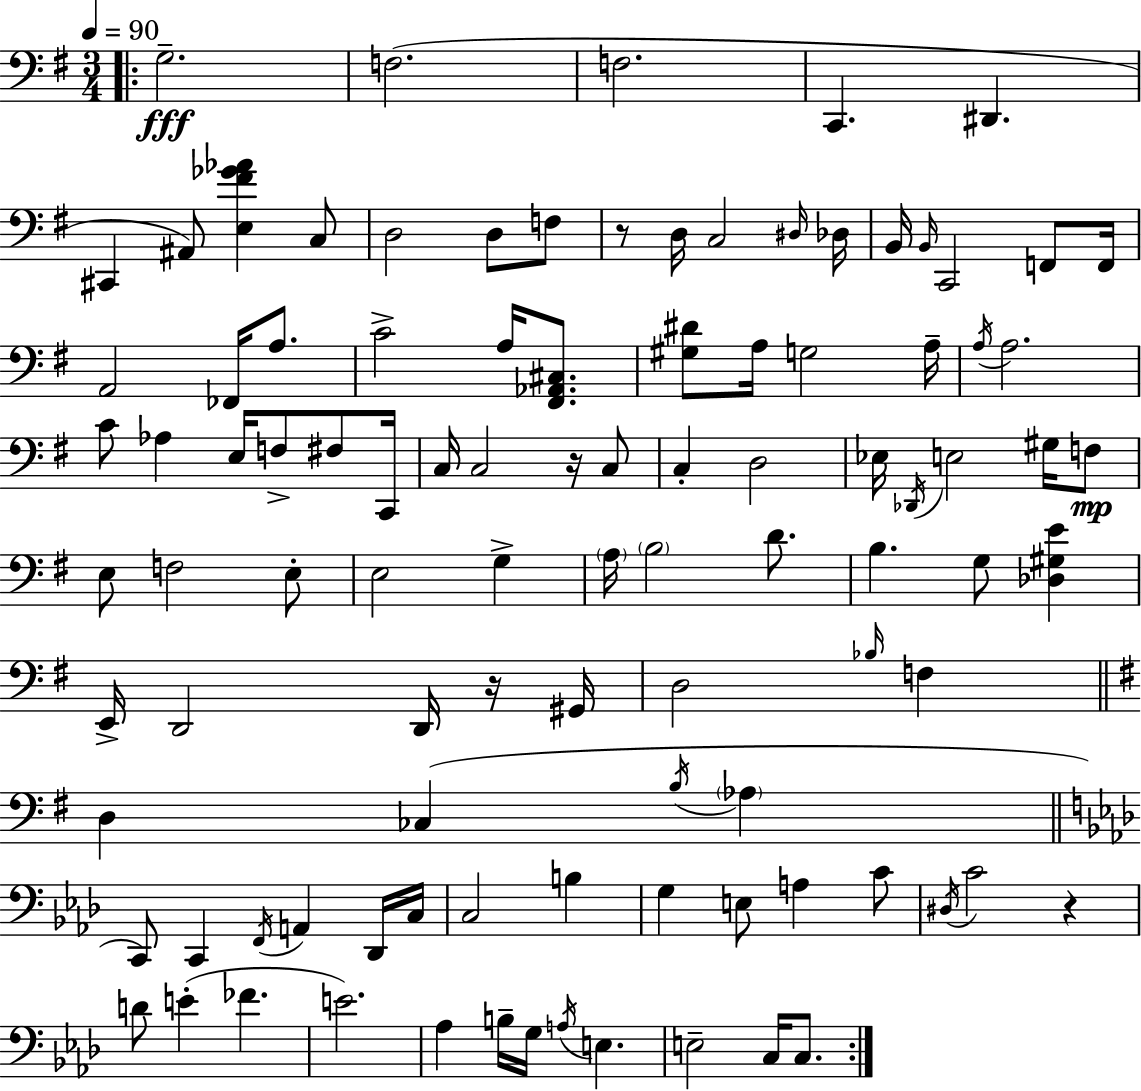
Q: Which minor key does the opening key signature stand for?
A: E minor